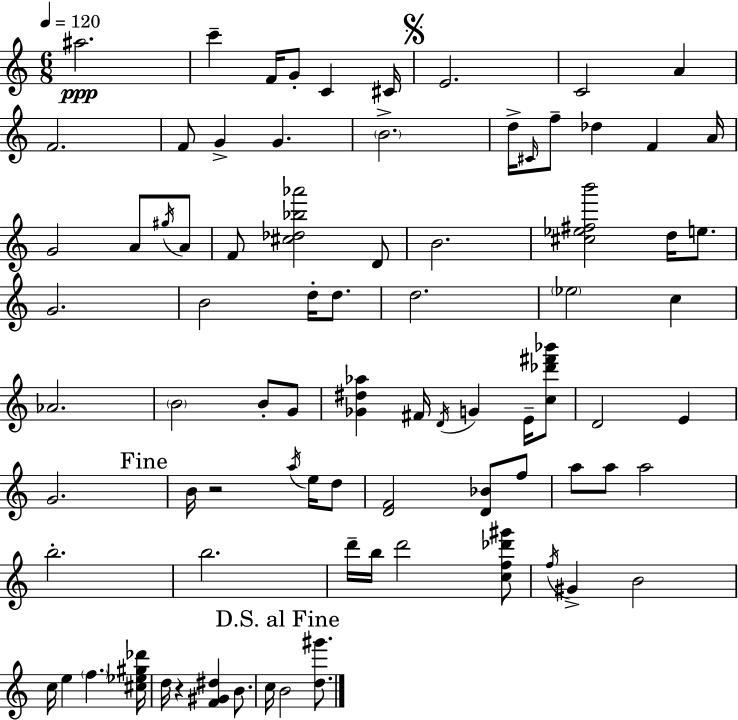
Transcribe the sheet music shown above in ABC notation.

X:1
T:
M:6/8
L:1/8
Q:1/4=120
K:C
!ppp!^a6 | !tenuto!c'2 F/2 .G C2 ^C/2 !segno!| E6 | C4 A2 |
F6 | F !accent!G2 G3 | !accent!B6 | !accent!d/2 {^C/2} !tenuto!f _d2 F2 A/2 |
G4 A {/^g/2} A | F [^c_d_b_a']4 =D | B6 | [^c_e^fb']4 d/2 =e3/2 |
G6 | B4 .d/2 d3/2 | d6 | _e4 c2 |
_A6 | B4 .B G | [_G^d_a]2 ^F/2 {/=D/2} =G2 !tenuto!E/2 [c_d'^f'_b'] | D4 E2 |
G6 "^Fine"| B/2 z4 {/a/2} e/2 d | [DF]4 [D_B] f | a a a4 |
.b6 | b6 | !tenuto!d'/2 b/2 d'4 [cf_d'^g'] | {/f/2} !accent!^G2 B4 |
c/2 e2 f3 [^c_e^g_d']/2 | d/2 z2 [F^G^d]2 B3/2 | c/2 B4 [d^g']3/2 "^D.S. al Fine"|]